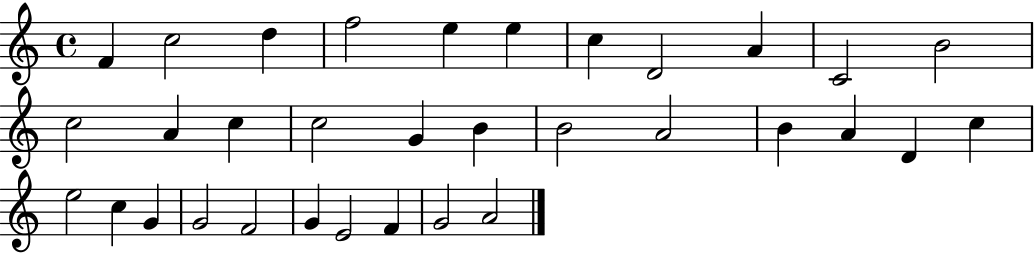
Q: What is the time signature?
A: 4/4